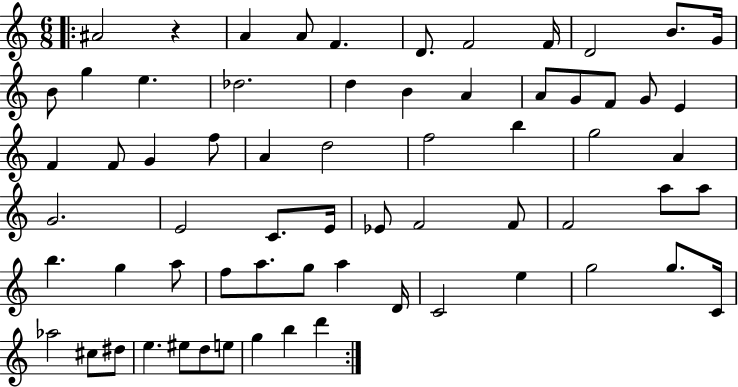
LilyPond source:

{
  \clef treble
  \numericTimeSignature
  \time 6/8
  \key c \major
  \repeat volta 2 { \bar ".|:" ais'2 r4 | a'4 a'8 f'4. | d'8. f'2 f'16 | d'2 b'8. g'16 | \break b'8 g''4 e''4. | des''2. | d''4 b'4 a'4 | a'8 g'8 f'8 g'8 e'4 | \break f'4 f'8 g'4 f''8 | a'4 d''2 | f''2 b''4 | g''2 a'4 | \break g'2. | e'2 c'8. e'16 | ees'8 f'2 f'8 | f'2 a''8 a''8 | \break b''4. g''4 a''8 | f''8 a''8. g''8 a''4 d'16 | c'2 e''4 | g''2 g''8. c'16 | \break aes''2 cis''8 dis''8 | e''4. eis''8 d''8 e''8 | g''4 b''4 d'''4 | }
}